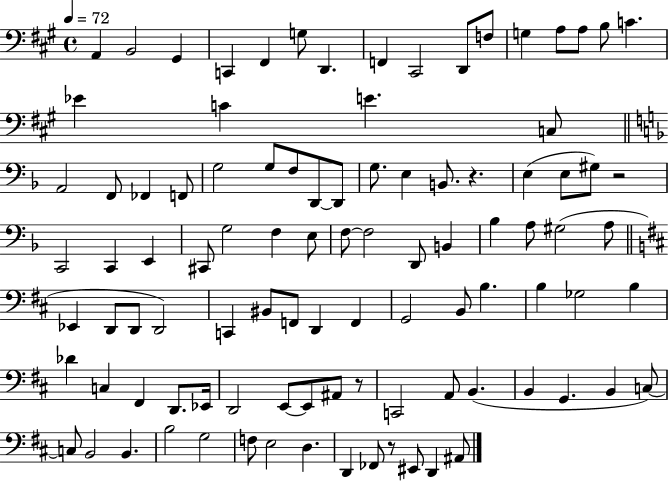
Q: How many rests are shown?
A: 4